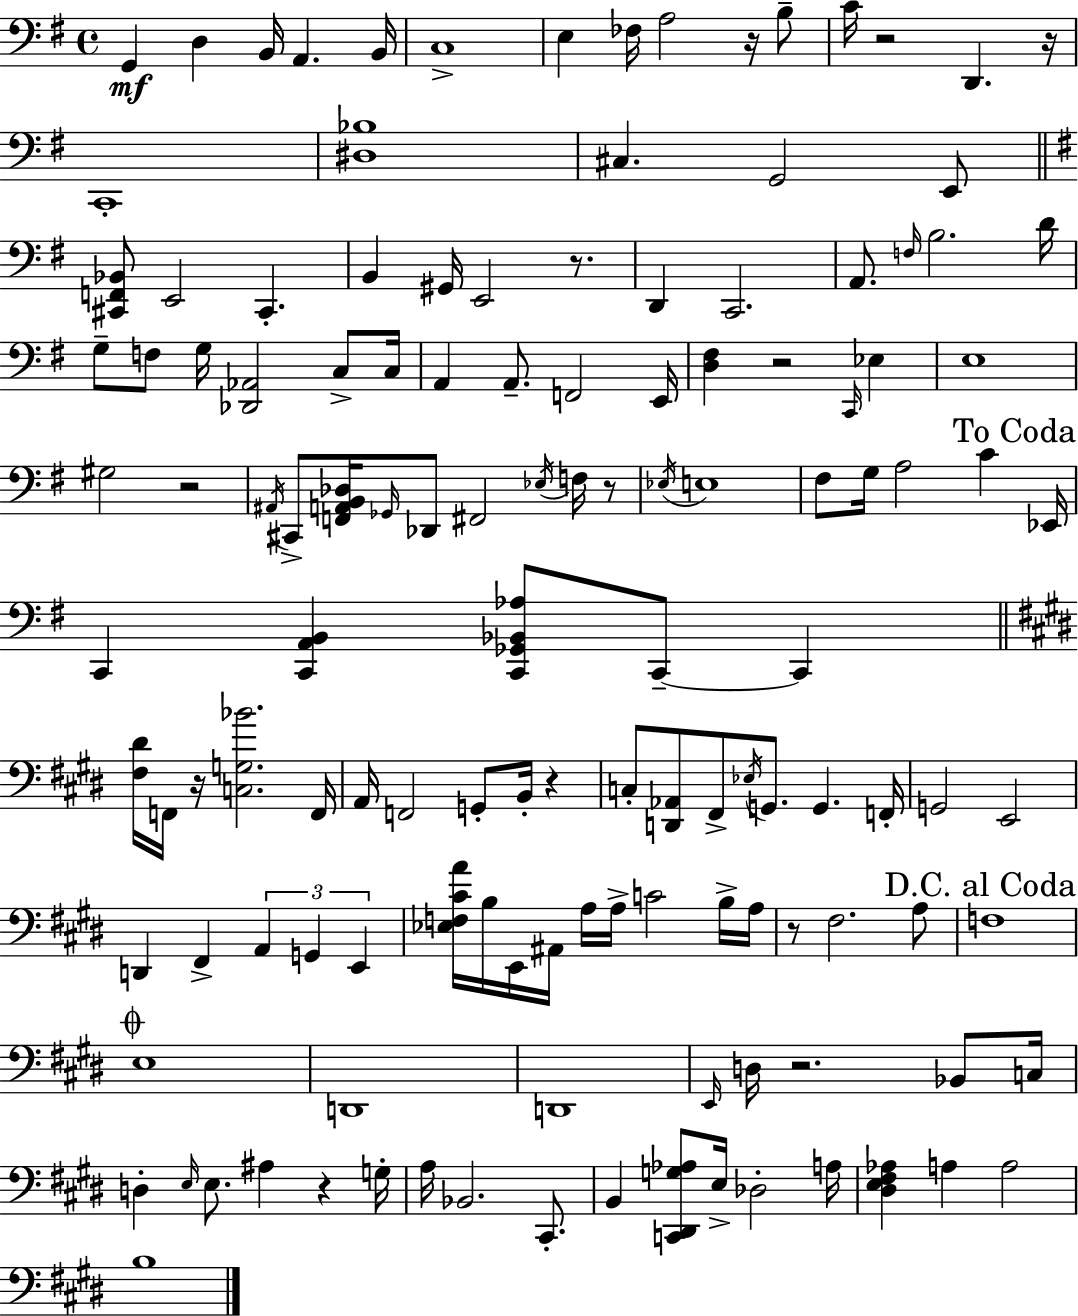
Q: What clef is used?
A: bass